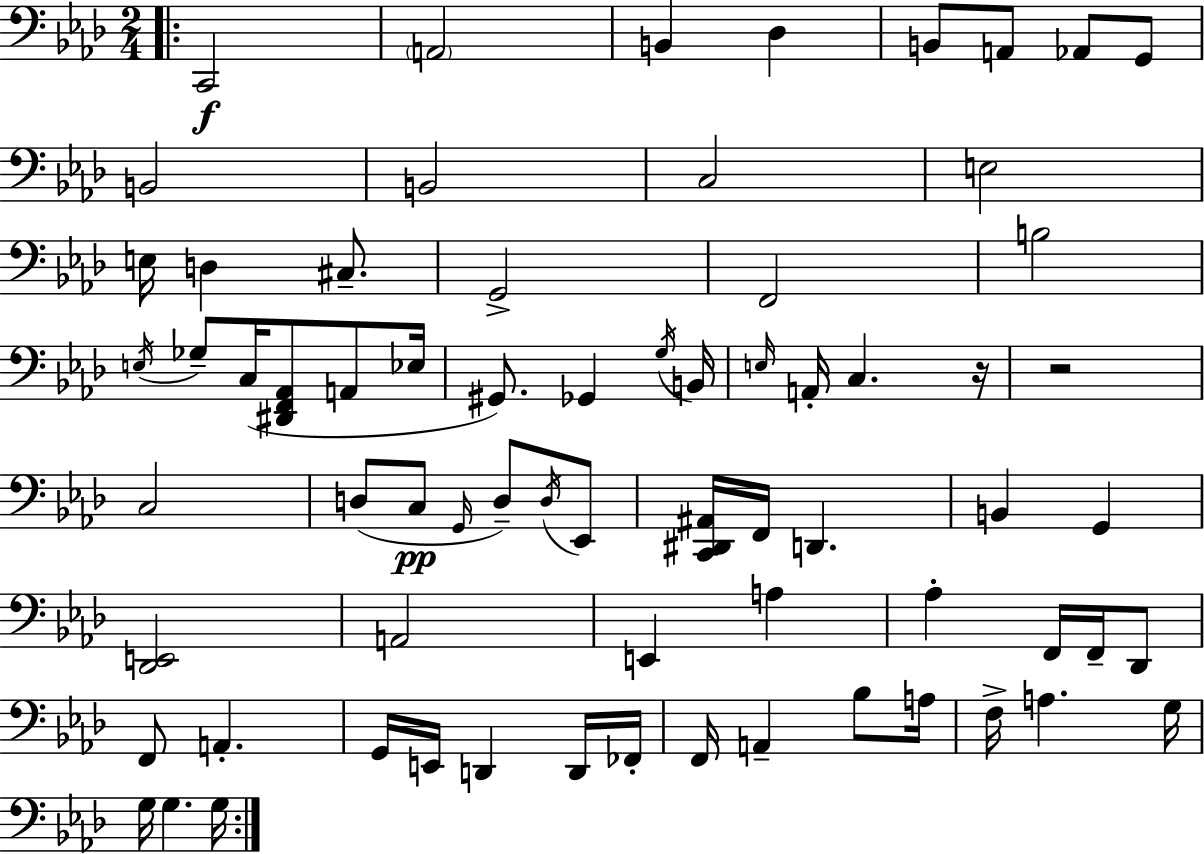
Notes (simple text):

C2/h A2/h B2/q Db3/q B2/e A2/e Ab2/e G2/e B2/h B2/h C3/h E3/h E3/s D3/q C#3/e. G2/h F2/h B3/h {E3/s} Gb3/e C3/s [D#2,F2,Ab2]/e A2/e Eb3/s G#2/e. Gb2/q {G3/s} B2/s {E3/s} A2/s C3/q. R/s R/h C3/h D3/e C3/e {G2/s} D3/e {D3/s} Eb2/e [C2,D#2,A#2]/s F2/s D2/q. B2/q G2/q [Db2,E2]/h A2/h E2/q A3/q Ab3/q F2/s F2/s Db2/e F2/e A2/q. G2/s E2/s D2/q D2/s Fb2/s F2/s A2/q Bb3/e A3/s F3/s A3/q. G3/s G3/s G3/q. G3/s